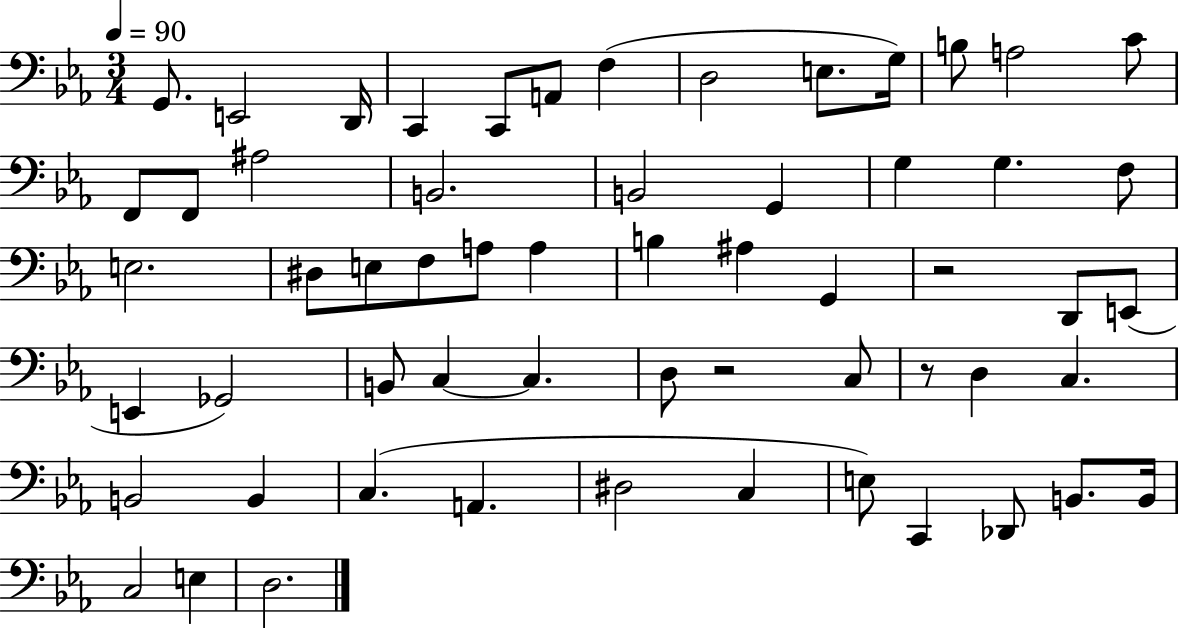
{
  \clef bass
  \numericTimeSignature
  \time 3/4
  \key ees \major
  \tempo 4 = 90
  g,8. e,2 d,16 | c,4 c,8 a,8 f4( | d2 e8. g16) | b8 a2 c'8 | \break f,8 f,8 ais2 | b,2. | b,2 g,4 | g4 g4. f8 | \break e2. | dis8 e8 f8 a8 a4 | b4 ais4 g,4 | r2 d,8 e,8( | \break e,4 ges,2) | b,8 c4~ c4. | d8 r2 c8 | r8 d4 c4. | \break b,2 b,4 | c4.( a,4. | dis2 c4 | e8) c,4 des,8 b,8. b,16 | \break c2 e4 | d2. | \bar "|."
}